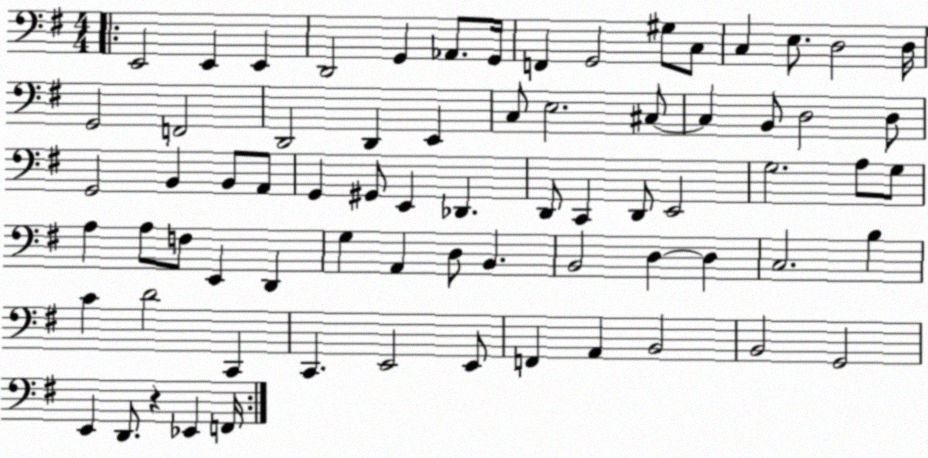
X:1
T:
M:4/4
L:1/8
K:G clef=bass
|: E,,4 E,,2 E,,2 | D,,4 G,,2 _A,,3/2 G,,/2 | =F,,2 G,,4 ^G, C, | C,2 E,3/2 D,4 D,/2 |
G,,4 =F,,4 | D,,4 D,,2 E,,2 | C, E,6 ^C,- | ^C,2 B,, D,4 D, |
G,,4 B,,2 B,, A,, | G,,2 ^G,, E,,2 _D,,3 | D,, C,,2 D,, E,,4 | G,6 A, G, |
A,2 A, =F, E,,2 D,,2 | G,2 A,,2 D, B,,3 | B,,4 D,2- D,2 | C,6 B,2 |
C2 D4 C,,2 | C,,3 E,,4 E,, | =F,,2 A,,2 B,,4 | B,,4 G,,4 |
E,,2 D,,3/2 z2 _E,,2 =F,,/2 :|